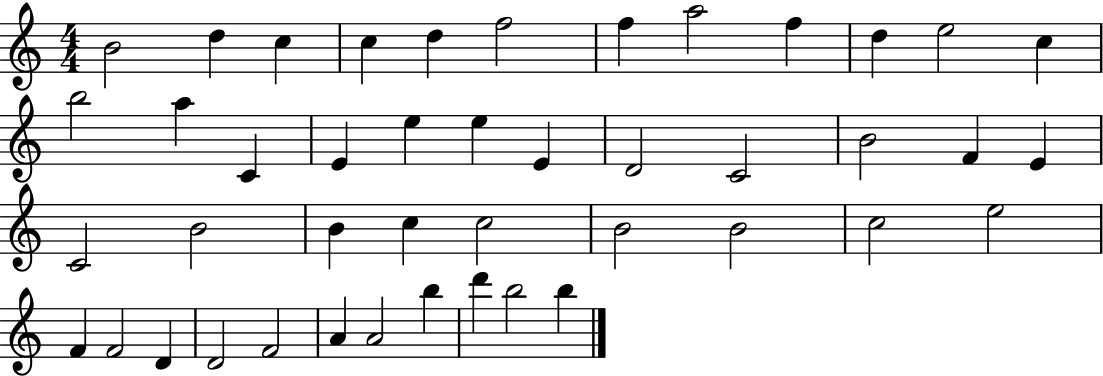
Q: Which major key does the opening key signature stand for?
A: C major